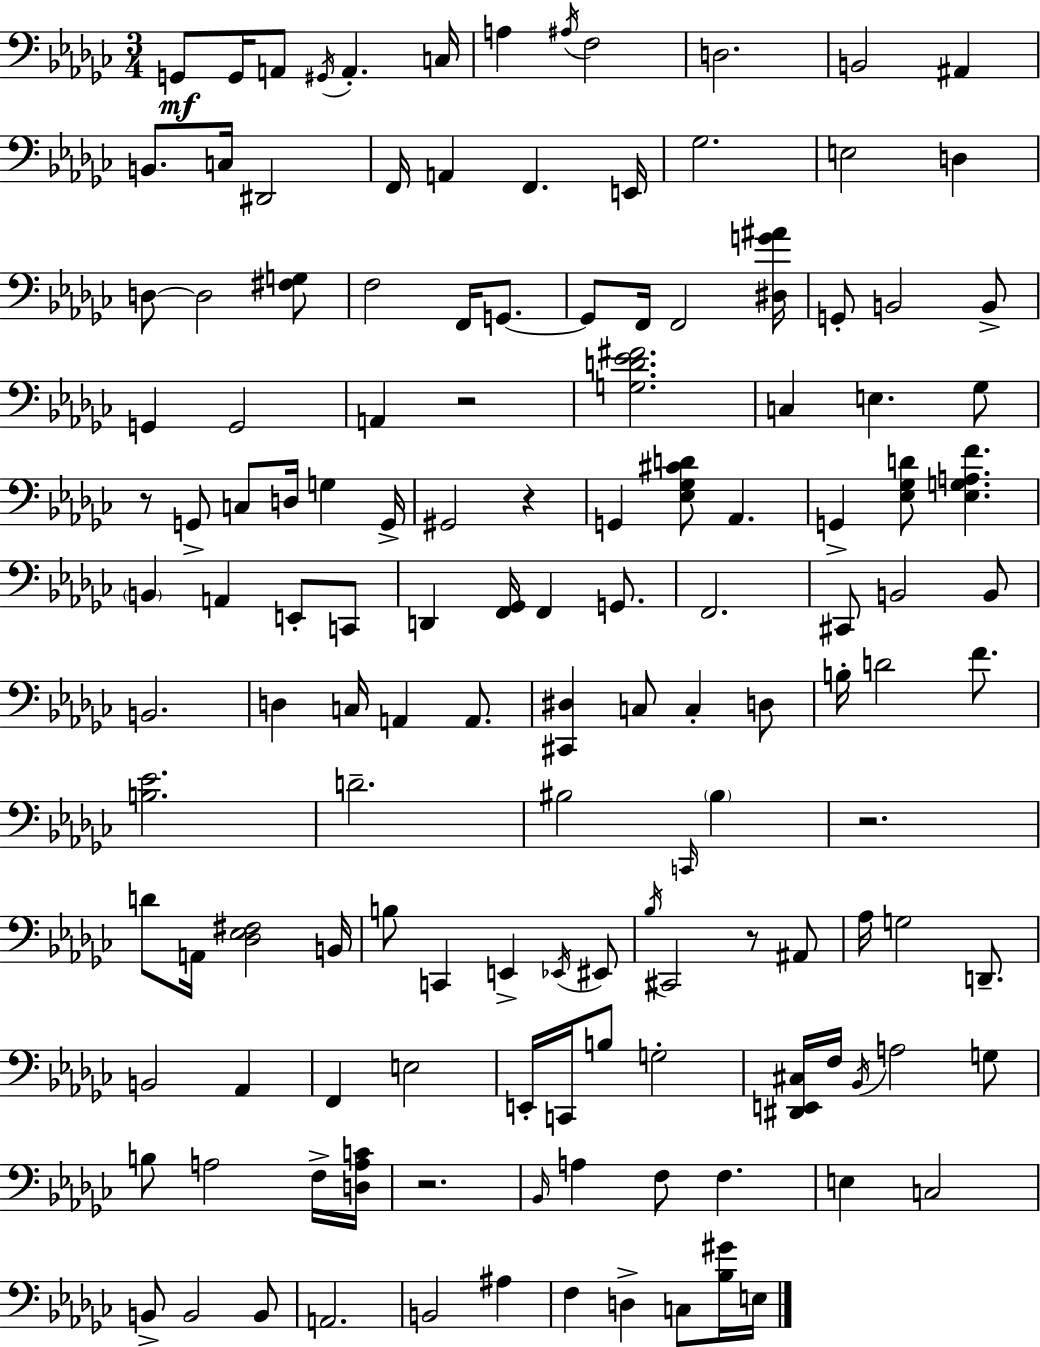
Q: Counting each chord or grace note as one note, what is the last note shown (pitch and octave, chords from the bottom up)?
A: E3